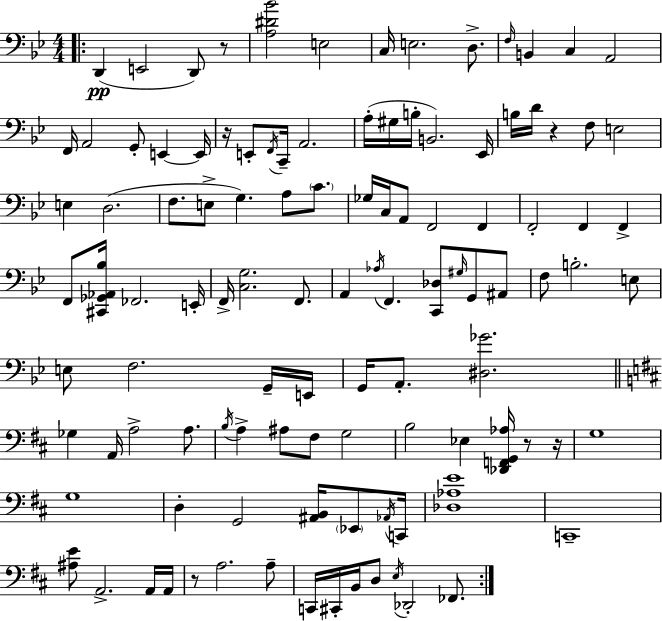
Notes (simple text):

D2/q E2/h D2/e R/e [A3,D#4,Bb4]/h E3/h C3/s E3/h. D3/e. {F3/s} B2/q C3/q A2/h F2/s A2/h G2/e E2/q E2/s R/s E2/e {F2/s} C2/s A2/h. A3/s G#3/s B3/s B2/h. Eb2/s B3/s D4/s R/q F3/e E3/h E3/q D3/h. F3/e. E3/e G3/q. A3/e C4/e. Gb3/s C3/s A2/e F2/h F2/q F2/h F2/q F2/q F2/e [C#2,Gb2,Ab2,Bb3]/s Fb2/h. E2/s F2/s [C3,G3]/h. F2/e. A2/q {Ab3/s} F2/q. [C2,Db3]/e {G#3/s} G2/e A#2/e F3/e B3/h. E3/e E3/e F3/h. G2/s E2/s G2/s A2/e. [D#3,Gb4]/h. Gb3/q A2/s A3/h A3/e. {B3/s} A3/q A#3/e F#3/e G3/h B3/h Eb3/q [Db2,F2,G2,Ab3]/s R/e R/s G3/w G3/w D3/q G2/h [A#2,B2]/s Eb2/e {Ab2/s} C2/s [Db3,Ab3,E4]/w C2/w [A#3,E4]/e A2/h. A2/s A2/s R/e A3/h. A3/e C2/s C#2/s B2/s D3/e {E3/s} Db2/h Fb2/e.